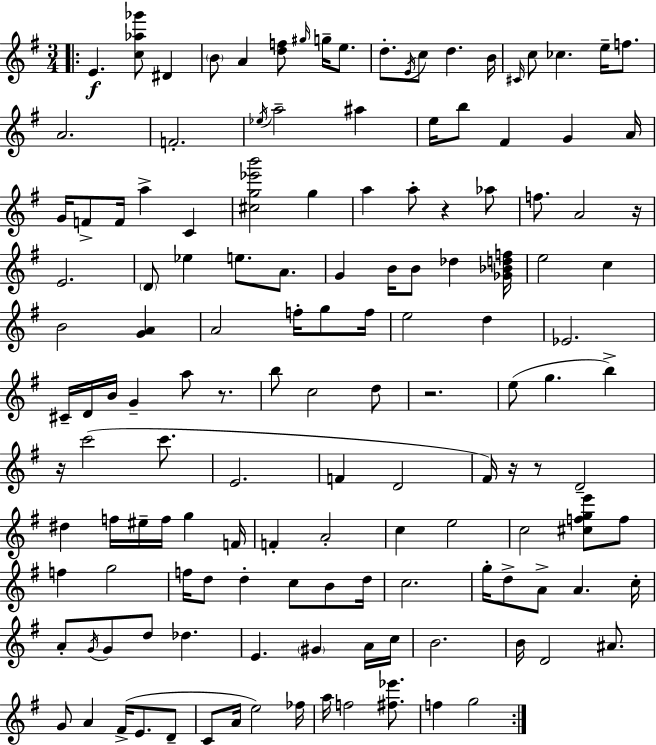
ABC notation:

X:1
T:
M:3/4
L:1/8
K:Em
|: !f!E3 [c_a_g'] ^D2 | B A2 [d=f] {^g/2} !tenuto!=g/2 e3/2 | .d3/2 {/E/2} c d3 B/2 | {^C/2} =c _c3 !tenuto!e/2 =f3/2 |
A6 | .=F6 | {/_e/2} !tenuto!a4 ^a2 | e/2 b F2 G2 A/2 |
G/2 !accent!=F =F/2 !accent!a2 C2 | [^cg_e'b']4 g2 | a2 .a z2 _a | =f3/2 A4 z/2 |
E6 | D _e2 =e3/2 A3/2 | G2 B/2 B _d2 [_G_B=d=f]/2 | e4 c2 |
B4 [GA]2 | A4 .=f/2 g =f/2 | e4 d2 | _E6 |
!tenuto!^C/2 D/2 B/2 !tenuto!G2 a z3/2 | b c4 d | z6 | (e g3 !accent!b2) |
z/2 (c'4 c'3/2 | E6 | =F2 D4 | F/2) z/2 z !tenuto!D4 |
^d2 =f/2 !tenuto!^e/2 =f/2 g2 =F/2 | .=F2 .A4 | c2 e4 | c4 [^c=fge'] =f |
=f2 g4 | =f/2 d .d2 c B d/2 | c6 | .g/2 !accent!d !accent!A A3 .c/2 |
.A {/G/2} G d _d3 | E3 ^G2 A/2 c/2 | B6 | B/2 D4 ^A3/2 |
G A2 (!accent!F/2 E3/2 !tenuto!D | C A/2 e4) _f/2 | a/2 =f4 [^f_e']3/2 | =f2 g4 :|